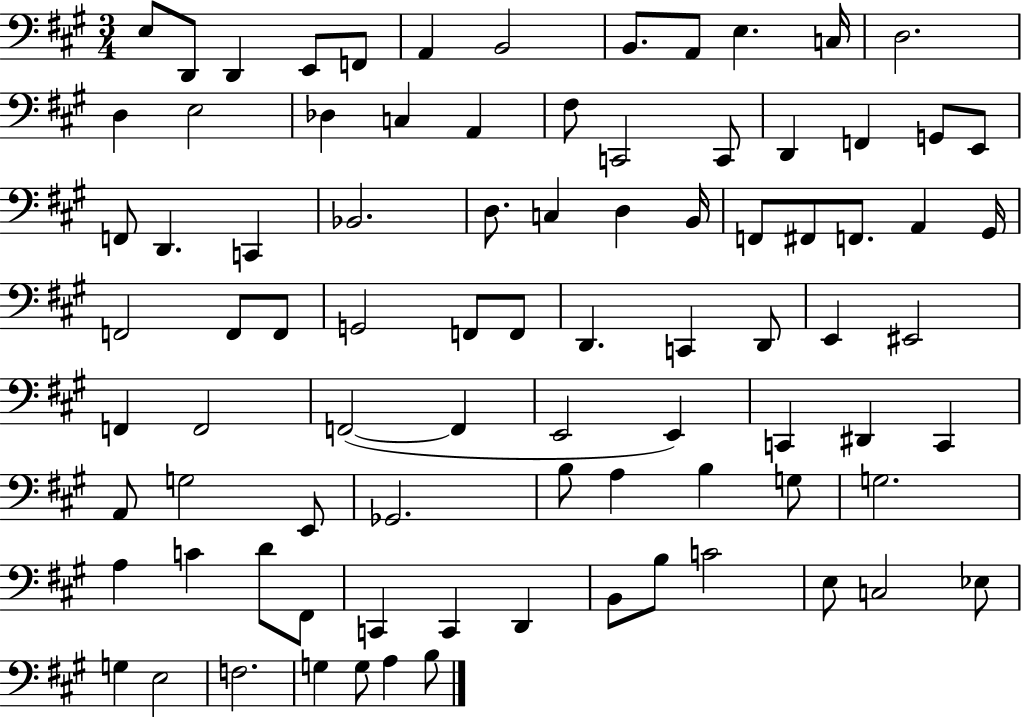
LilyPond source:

{
  \clef bass
  \numericTimeSignature
  \time 3/4
  \key a \major
  e8 d,8 d,4 e,8 f,8 | a,4 b,2 | b,8. a,8 e4. c16 | d2. | \break d4 e2 | des4 c4 a,4 | fis8 c,2 c,8 | d,4 f,4 g,8 e,8 | \break f,8 d,4. c,4 | bes,2. | d8. c4 d4 b,16 | f,8 fis,8 f,8. a,4 gis,16 | \break f,2 f,8 f,8 | g,2 f,8 f,8 | d,4. c,4 d,8 | e,4 eis,2 | \break f,4 f,2 | f,2~( f,4 | e,2 e,4) | c,4 dis,4 c,4 | \break a,8 g2 e,8 | ges,2. | b8 a4 b4 g8 | g2. | \break a4 c'4 d'8 fis,8 | c,4 c,4 d,4 | b,8 b8 c'2 | e8 c2 ees8 | \break g4 e2 | f2. | g4 g8 a4 b8 | \bar "|."
}